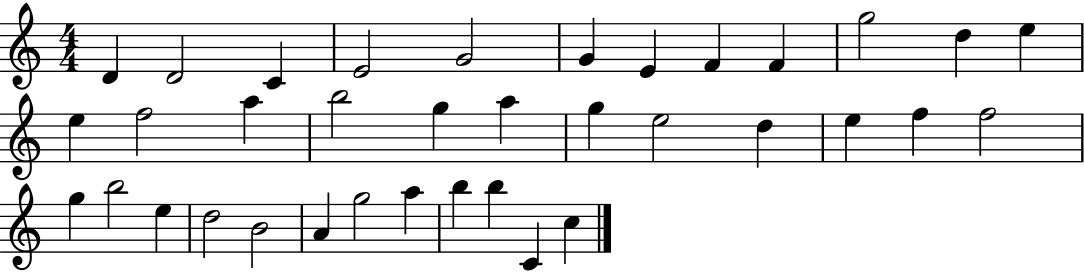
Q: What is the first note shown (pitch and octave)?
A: D4